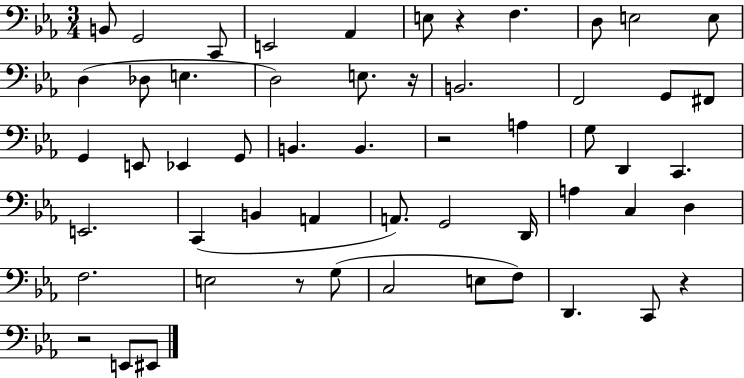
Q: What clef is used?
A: bass